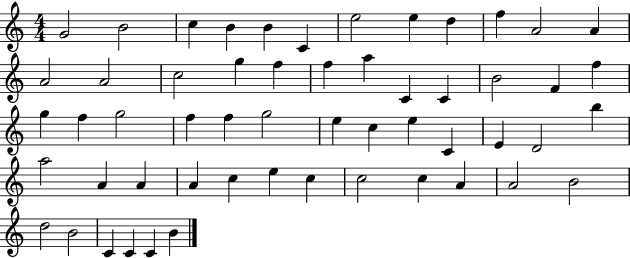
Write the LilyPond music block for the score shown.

{
  \clef treble
  \numericTimeSignature
  \time 4/4
  \key c \major
  g'2 b'2 | c''4 b'4 b'4 c'4 | e''2 e''4 d''4 | f''4 a'2 a'4 | \break a'2 a'2 | c''2 g''4 f''4 | f''4 a''4 c'4 c'4 | b'2 f'4 f''4 | \break g''4 f''4 g''2 | f''4 f''4 g''2 | e''4 c''4 e''4 c'4 | e'4 d'2 b''4 | \break a''2 a'4 a'4 | a'4 c''4 e''4 c''4 | c''2 c''4 a'4 | a'2 b'2 | \break d''2 b'2 | c'4 c'4 c'4 b'4 | \bar "|."
}